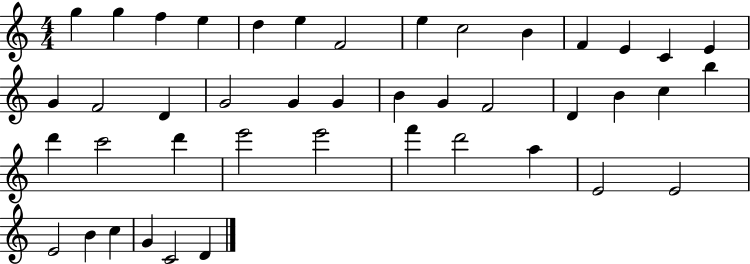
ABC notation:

X:1
T:
M:4/4
L:1/8
K:C
g2 g2 f2 e2 | d2 e2 F4 | e2 c4 B2 | F2 E2 C2 E2 |
G2 F4 D2 | G4 G2 G2 | B2 G2 F4 | D2 B2 c2 b2 |
d'2 c'4 d'2 | e'4 e'4 | f'2 d'4 a2 | E4 E4 |
E4 B2 c2 | G2 C4 D2 |]